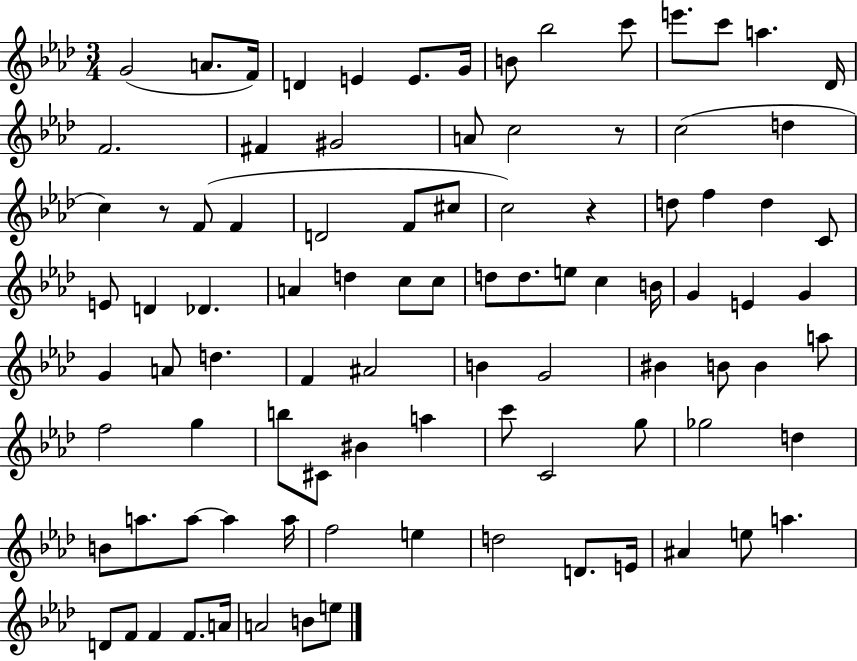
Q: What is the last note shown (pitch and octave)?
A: E5